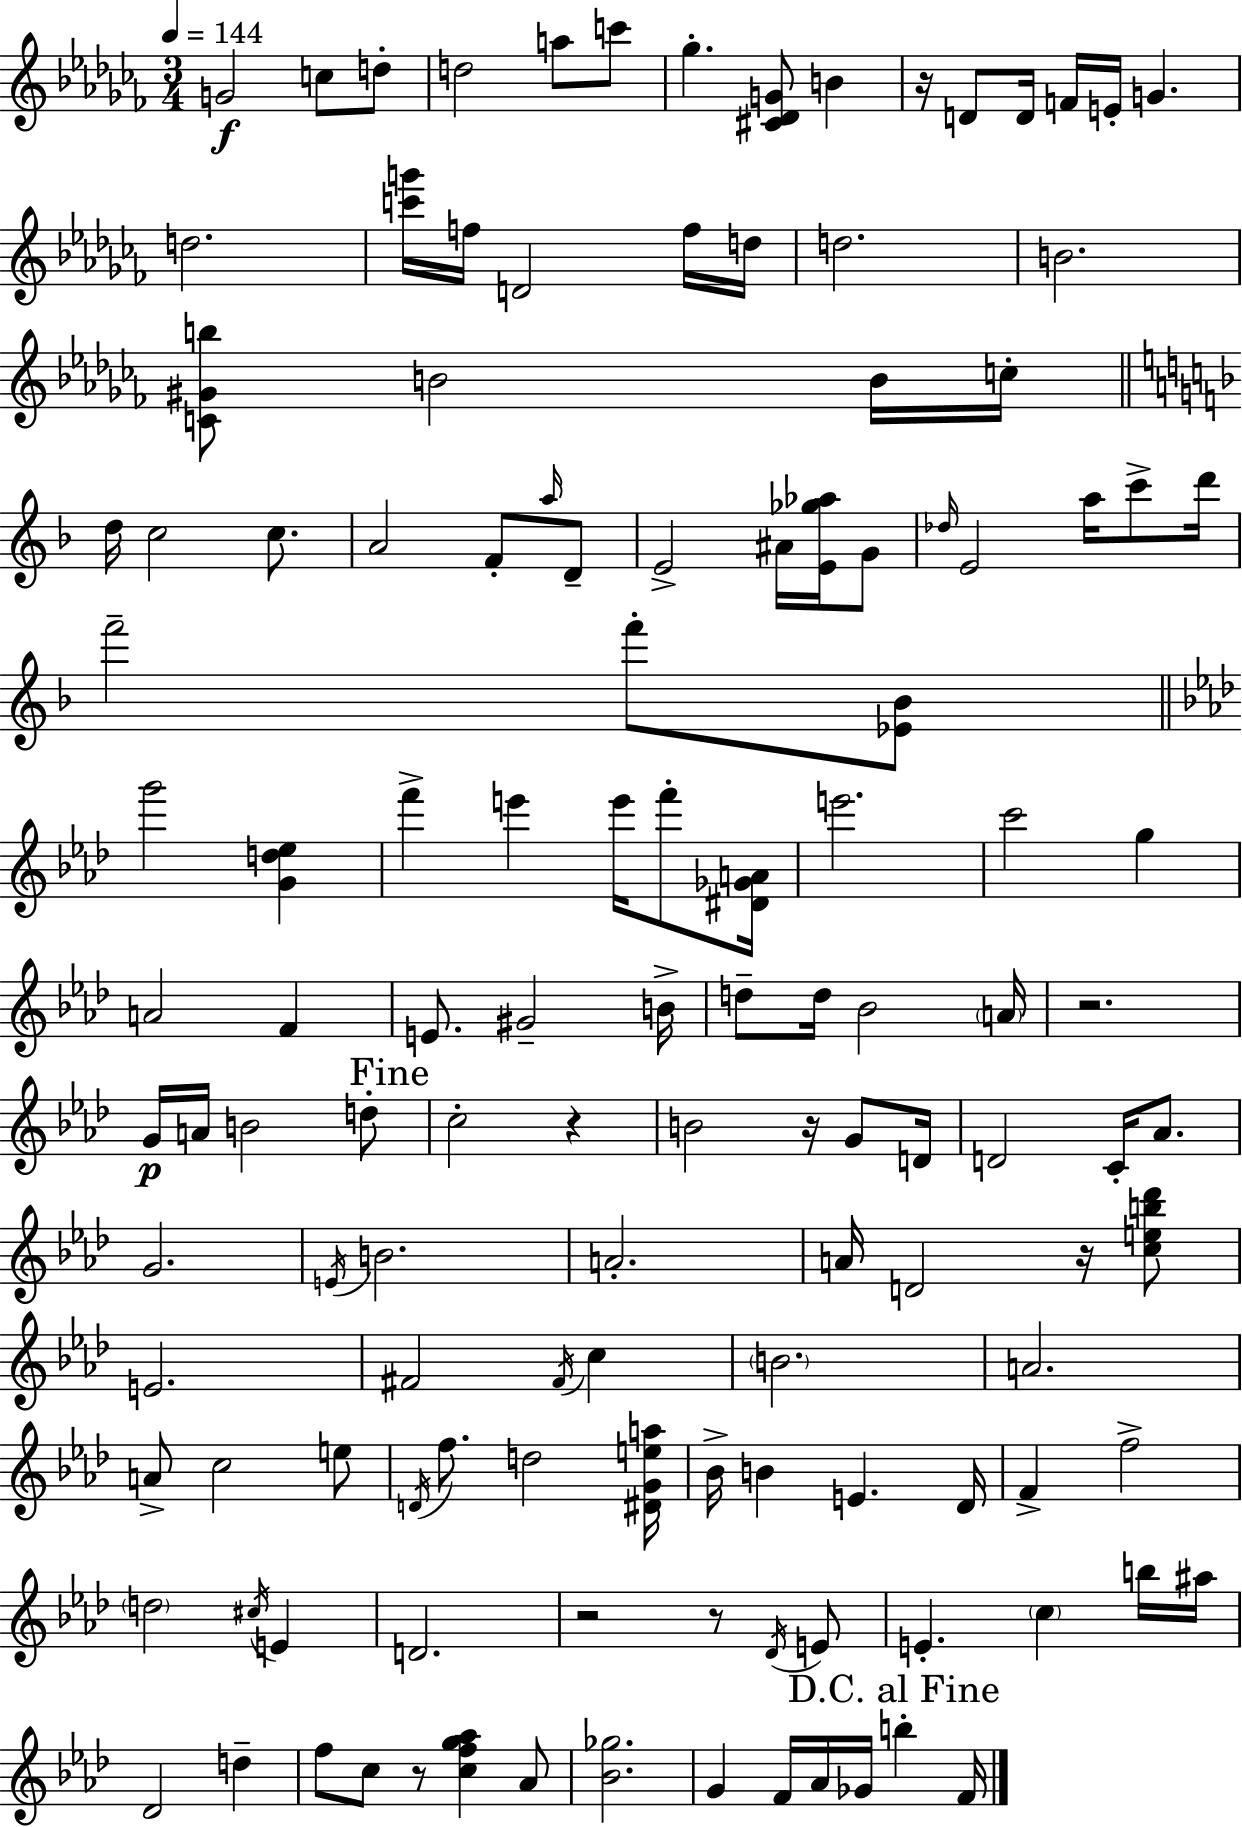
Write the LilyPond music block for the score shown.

{
  \clef treble
  \numericTimeSignature
  \time 3/4
  \key aes \minor
  \tempo 4 = 144
  g'2\f c''8 d''8-. | d''2 a''8 c'''8 | ges''4.-. <cis' des' g'>8 b'4 | r16 d'8 d'16 f'16 e'16-. g'4. | \break d''2. | <c''' g'''>16 f''16 d'2 f''16 d''16 | d''2. | b'2. | \break <c' gis' b''>8 b'2 b'16 c''16-. | \bar "||" \break \key d \minor d''16 c''2 c''8. | a'2 f'8-. \grace { a''16 } d'8-- | e'2-> ais'16 <e' ges'' aes''>16 g'8 | \grace { des''16 } e'2 a''16 c'''8-> d'''16 | \break f'''2-- f'''8-. <ees' bes'>8 | \bar "||" \break \key f \minor g'''2 <g' d'' ees''>4 | f'''4-> e'''4 e'''16 f'''8-. <dis' ges' a'>16 | e'''2. | c'''2 g''4 | \break a'2 f'4 | e'8. gis'2-- b'16-> | d''8-- d''16 bes'2 \parenthesize a'16 | r2. | \break g'16\p a'16 b'2 d''8-. | \once \override Score.RehearsalMark.break-visibility = #begin-of-line-invisible \once \override Score.RehearsalMark.self-alignment-X = #RIGHT \mark "Fine" c''2-. r4 | b'2 r16 g'8 d'16 | d'2 c'16-. aes'8. | \break g'2. | \acciaccatura { e'16 } b'2. | a'2.-. | a'16 d'2 r16 <c'' e'' b'' des'''>8 | \break e'2. | fis'2 \acciaccatura { fis'16 } c''4 | \parenthesize b'2. | a'2. | \break a'8-> c''2 e''8 | \acciaccatura { d'16 } f''8. d''2 <dis' g' e'' a''>16 | bes'16-> b'4 e'4. des'16 | f'4-> f''2-> | \break \parenthesize d''2 \acciaccatura { cis''16 } e'4 | d'2. | r2 r8 \acciaccatura { des'16 } e'8 | e'4.-. \parenthesize c''4 b''16 ais''16 | \break des'2 d''4-- | f''8 c''8 r8 <c'' f'' g'' aes''>4 aes'8 | <bes' ges''>2. | g'4 f'16 aes'16 ges'16 b''4-. f'16 | \break \once \override Score.RehearsalMark.break-visibility = #begin-of-line-invisible \once \override Score.RehearsalMark.self-alignment-X = #RIGHT \mark "D.C. al Fine" \bar "|."
}